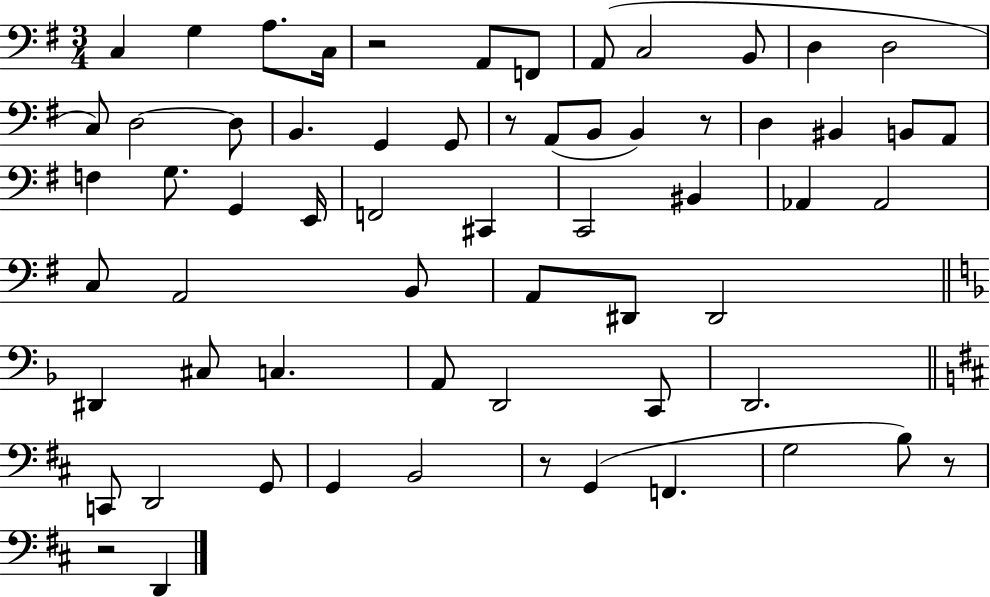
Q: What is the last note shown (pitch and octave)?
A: D2